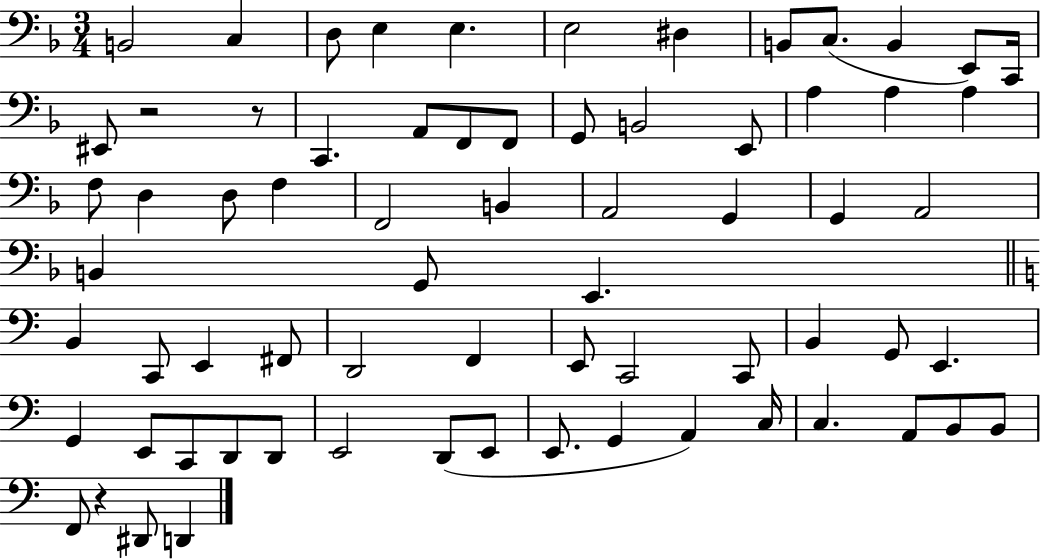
{
  \clef bass
  \numericTimeSignature
  \time 3/4
  \key f \major
  b,2 c4 | d8 e4 e4. | e2 dis4 | b,8 c8.( b,4 e,8) c,16 | \break eis,8 r2 r8 | c,4. a,8 f,8 f,8 | g,8 b,2 e,8 | a4 a4 a4 | \break f8 d4 d8 f4 | f,2 b,4 | a,2 g,4 | g,4 a,2 | \break b,4 g,8 e,4. | \bar "||" \break \key a \minor b,4 c,8 e,4 fis,8 | d,2 f,4 | e,8 c,2 c,8 | b,4 g,8 e,4. | \break g,4 e,8 c,8 d,8 d,8 | e,2 d,8( e,8 | e,8. g,4 a,4) c16 | c4. a,8 b,8 b,8 | \break f,8 r4 dis,8 d,4 | \bar "|."
}